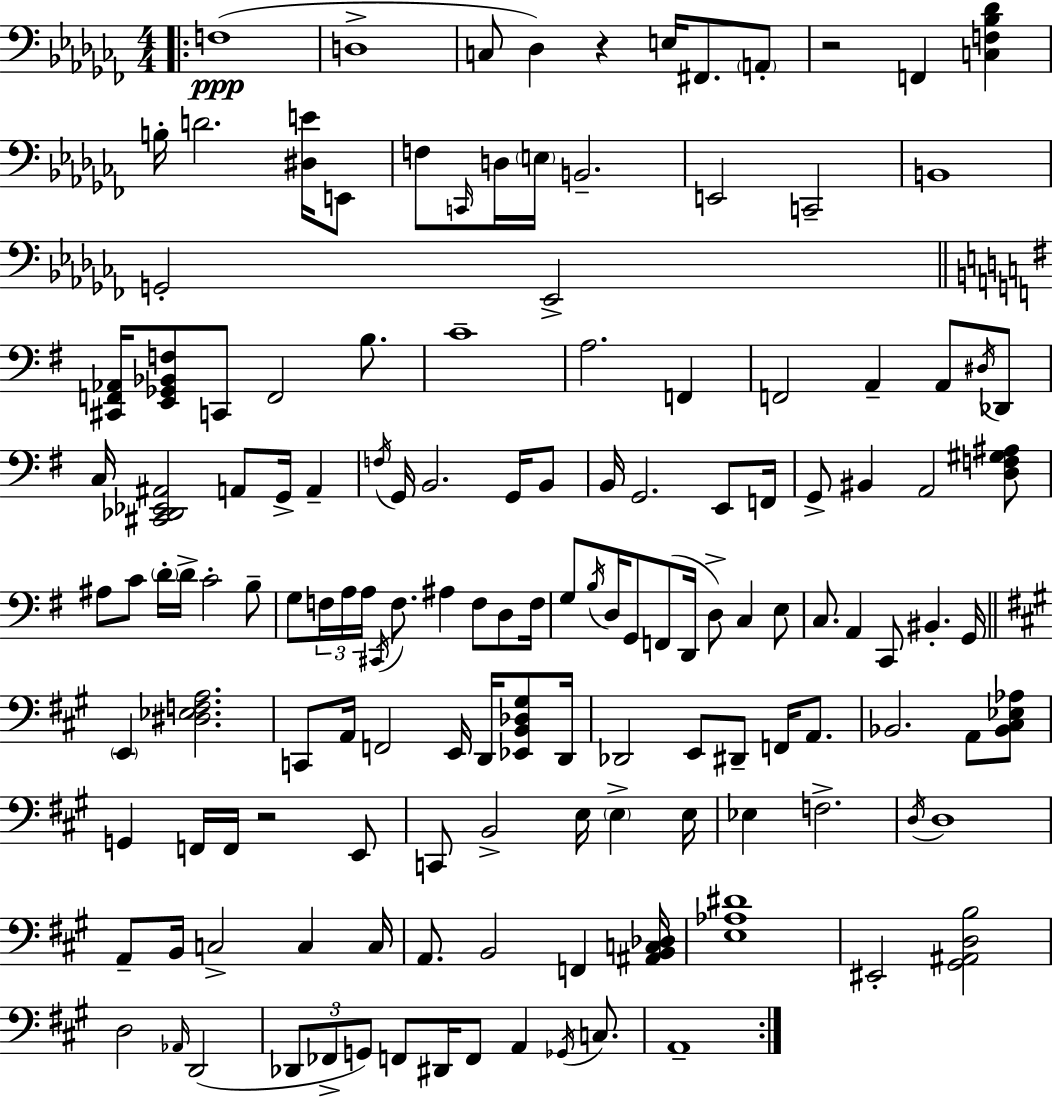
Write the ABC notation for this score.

X:1
T:
M:4/4
L:1/8
K:Abm clef=bass
|: (!ppp!=F,8 | !accent!=D,8 | =C, D,2) z2 =E,/2 ^F,,3/2 .=A,, | z4 =F,,2 [=C,=F,B,D]2 |
.=B,/2 =D6 [^D,=E]/2 =E,, | =F, {=C,,/2} =D,/2 =E,/2 !tenuto!=B,,6 | =E,,4 !tenuto!=C,,4 | =B,,8 |
.=G,,4 !accent!E,,4 ||
K:G clef=bass
[^C,,=F,,_A,,]/2 [E,,_G,,_B,,=F,] =C,, =F,,4 =B,3/2 | !tenuto!C8 | A,6 =F,,2 | =F,,4 !tenuto!A,,2 A,, {/^D,/2} _D,, |
C,/2 [^C,,_D,,_E,,^A,,]4 =A,, !accent!G,,/2 !tenuto!=A,,2 | {/=F,/2} G,,/2 B,,6 G,,/2 B,, | B,,/2 G,,6 E,, =F,,/2 | !accent!G,, ^B,,2 A,,4 [D,=F,^G,^A,] |
^A, C .D/2 !accent!D/2 .C4 !tenuto!B, | G, (3=F,/2 A,/2 A,/2 {/^C,,/2} =F,3/2 ^A,2 =F, D, =F,/2 | G, {/B,/2} D,/2 G,, (=F,, D,,/2 !accent!D,) C,2 E, | C,3/2 A,,2 C,, .^B,,3 G,,/2 ||
K:A clef=bass
E,,2 [^D,_E,=F,A,]6 | =C,, A,,/2 =F,,4 E,,/2 D,,/2 [_E,,B,,_D,G,] =D,,/2 | _D,,4 E,, !tenuto!^D,, =F,,/2 A,,3/2 | _B,,6 A,, [_B,,C,_E,_A,] |
=G,,2 =F,,/2 =F,,/2 z4 E,, | =C,, !accent!B,,4 E,/2 !accent!E,2 E,/2 | _E,2 !accent!=F,6 | {/D,/2} D,8 |
!tenuto!A,, B,,/2 !accent!=C,4 =C,2 =C,/2 | A,,3/2 B,,4 =F,,2 [^A,,B,,=C,_D,]/2 | [E,_A,^D]8 | .^E,,4 [G,,^A,,D,B,]4 |
D,4 {_A,,/2} (D,,4 | (3_D,, !accent!_F,, =G,,) =F,, ^D,,/2 =F,, A,,2 {/_G,,/2} =C,3/2 | !tenuto!A,,8 :|